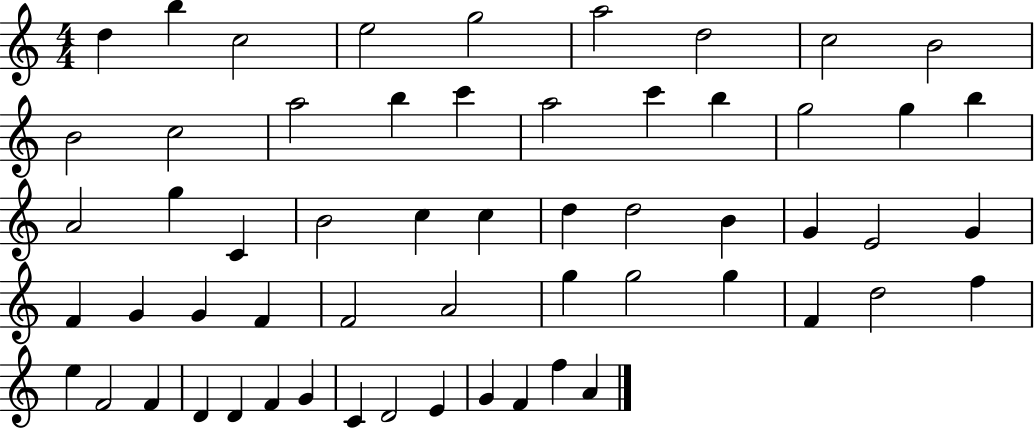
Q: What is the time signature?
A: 4/4